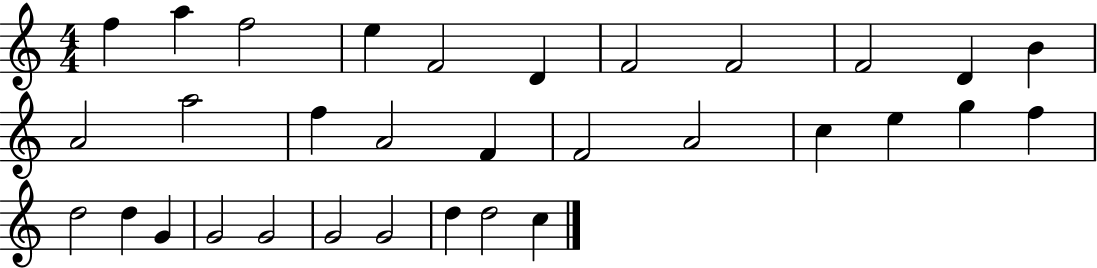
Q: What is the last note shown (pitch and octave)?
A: C5